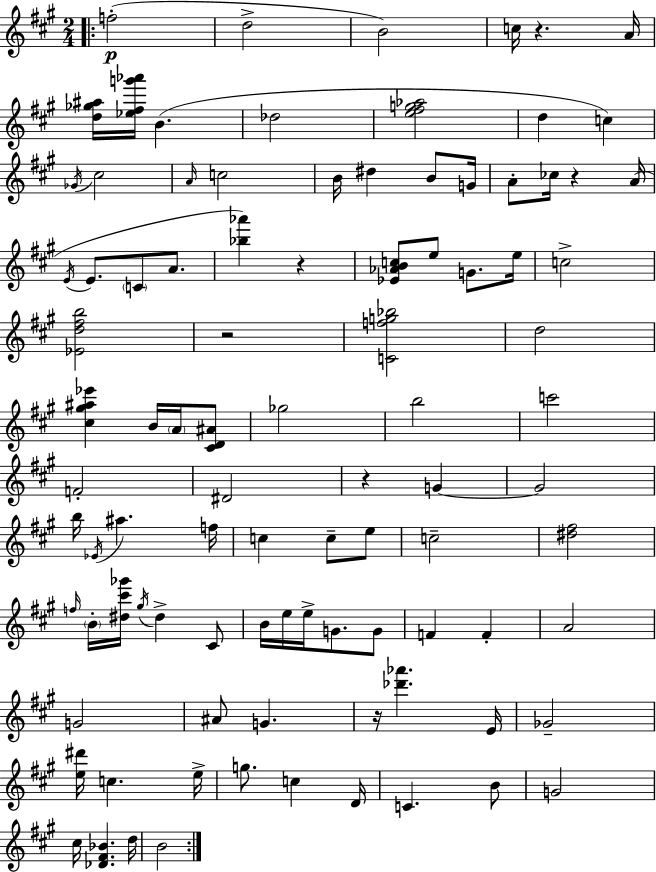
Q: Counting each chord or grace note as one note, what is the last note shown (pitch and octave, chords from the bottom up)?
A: B4